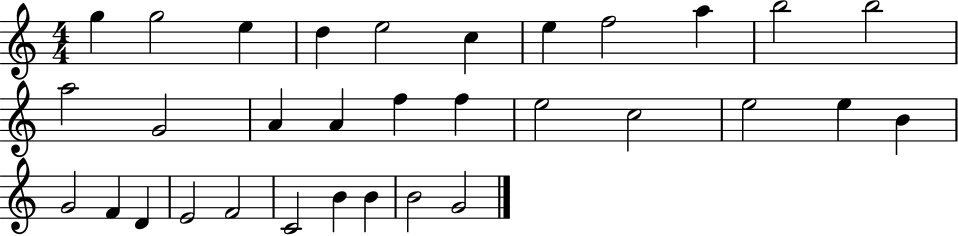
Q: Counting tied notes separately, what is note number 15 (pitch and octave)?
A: A4